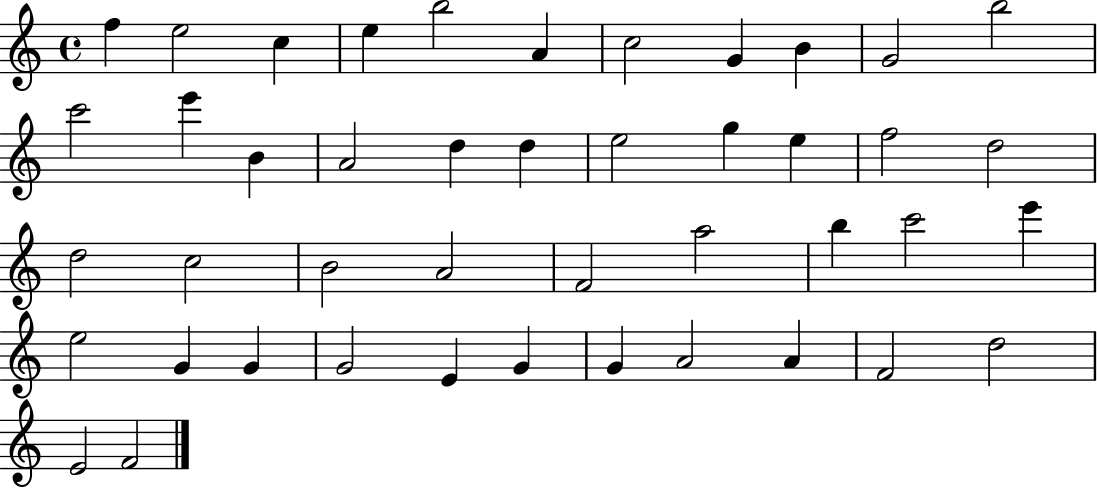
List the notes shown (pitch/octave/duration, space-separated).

F5/q E5/h C5/q E5/q B5/h A4/q C5/h G4/q B4/q G4/h B5/h C6/h E6/q B4/q A4/h D5/q D5/q E5/h G5/q E5/q F5/h D5/h D5/h C5/h B4/h A4/h F4/h A5/h B5/q C6/h E6/q E5/h G4/q G4/q G4/h E4/q G4/q G4/q A4/h A4/q F4/h D5/h E4/h F4/h